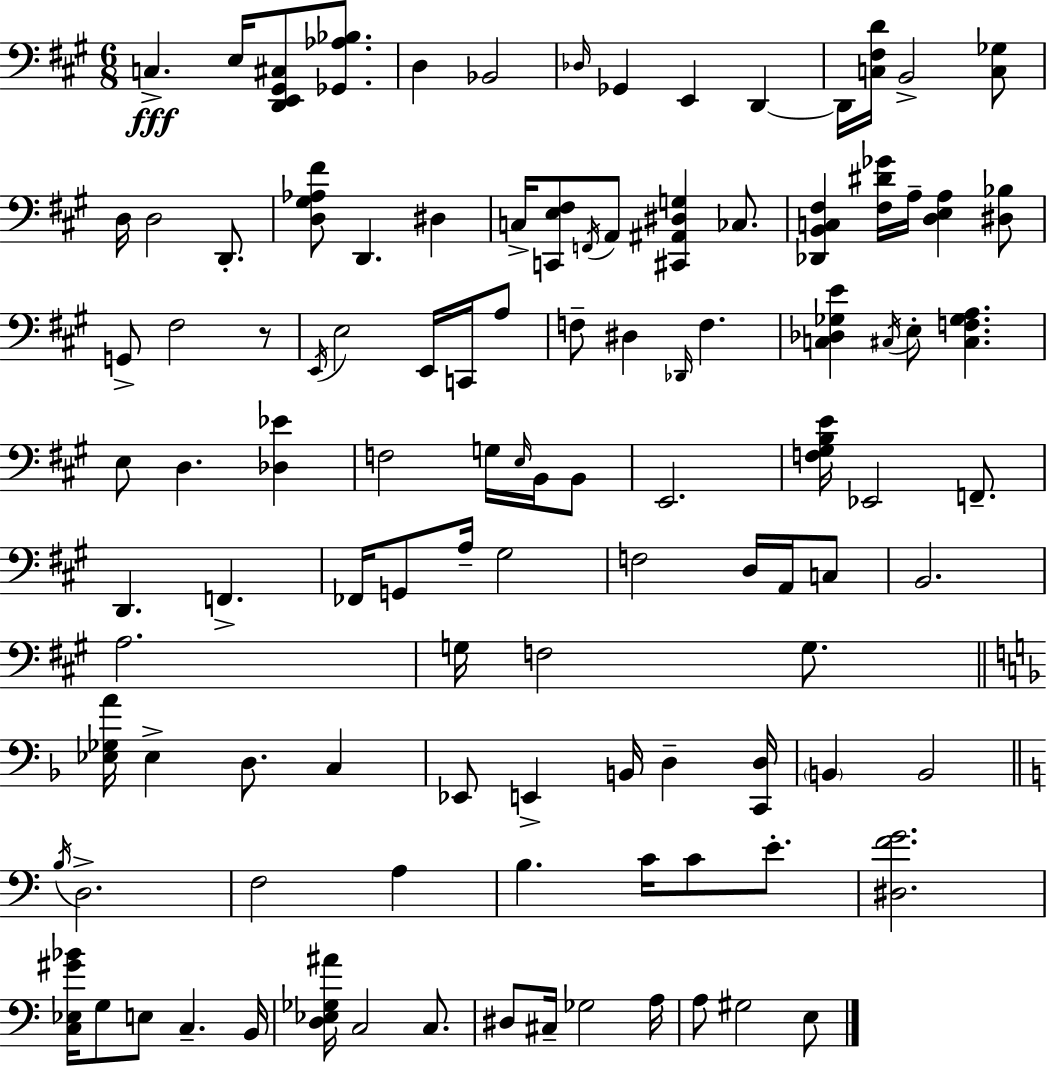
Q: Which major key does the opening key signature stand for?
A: A major